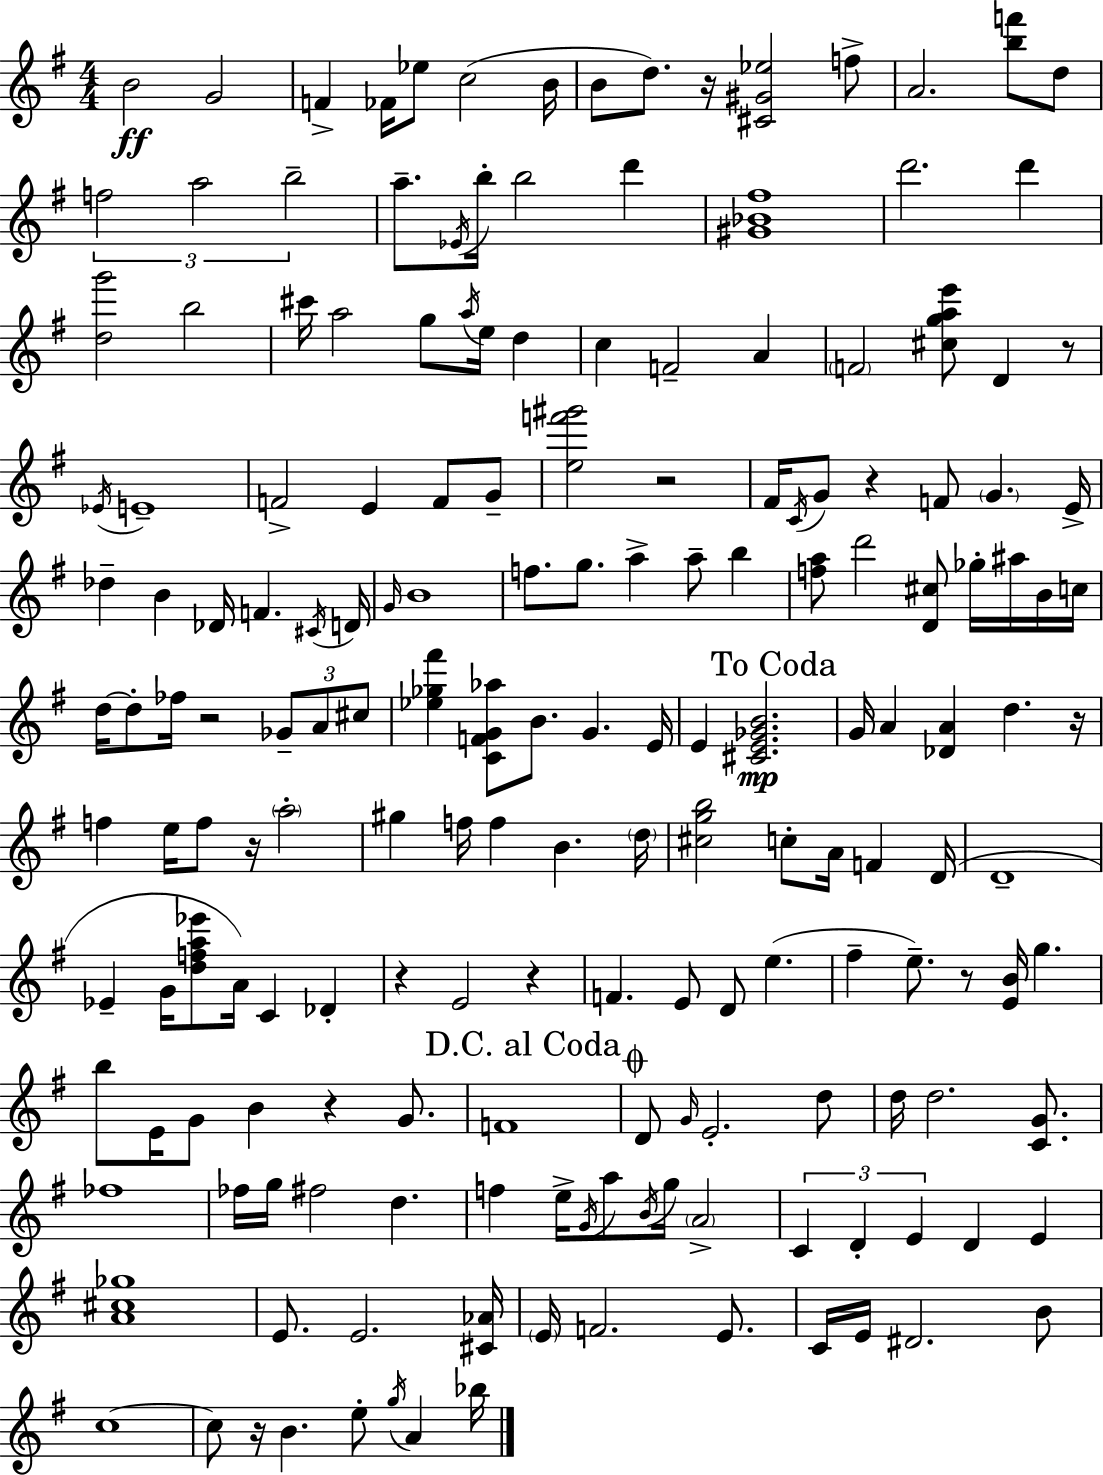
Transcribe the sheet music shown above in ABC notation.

X:1
T:
M:4/4
L:1/8
K:G
!ff!B4 G4 | !accent!=F2 _F/2 _e (c4 B/2 | B d3/2) z/2 [^C^G_e]4 !accent!=f | A6 [b=f'] d |
(3=f4 a4 !tenuto!b4 | !tenuto!a3/2 {/_E/2} .b/2 b4 d'2 | [^G_Bf]8 | d'6 d'2 |
[dg']4 b4 | ^c'/2 a4 g {/a/2} e/2 d2 | c2 !tenuto!=F4 A2 | =F4 [^cgae'] D2 z |
{/_E/2} !tenuto!=E8 | !accent!=F4 E2 =F !tenuto!G | [e=f'^g']4 z4 | F/2 {/C/2} G z2 =F G3 !accent!E/2 |
!tenuto!_d2 B2 _D/2 =F3 {/^C/2} =D/2 | {G/2} B8 | =f3/2 g3/2 !accent!a2 !tenuto!a b2 | [=fa] d'4 [D^c] ._g/2 ^a/2 B/2 =c/2 |
d/2- .d _f/2 z4 (3!tenuto!_G A ^c | [_e_gf']2 [C=F=G_a] B3/2 =G3 =E/2 | E2 !mp![^CE_GB]6 "^To Coda"| G/2 A2 [_DA]2 =d3 z/2 |
=f2 e/2 =f z/2 .a4 | ^g2 =f/2 =f2 B3 d/2 | [^cgb]4 .=c A/2 =F2 (D/2 | !tenuto!D8 |
!tenuto!_E2 G/2 [d=fa_e'] A/2) C2 ._D2 | z2 E4 z2 | =F3 E D (e3 | !tenuto!f2 !tenuto!e3/2) z [EB]/2 g3 |
b E/2 G B2 z2 G3/2 | =F8 "^D.C. al Coda"| !coda!D {G/2} .E6 d | d/2 d6 [CG]3/2 |
_f8 | _f/2 g/2 ^f4 d3 | =f2 !accent!e/2 {/G/2} a {/B/2} g/2 !accent!A4 | (3C2 .D2 E2 D2 E2 |
[A^c_g]8 | E3/2 E6 [^C_A]/2 | E/2 =F6 E3/2 | C/2 E/2 ^D6 B |
c8- | c z/2 B3 .e {/g/2} A2 _b/2 |]